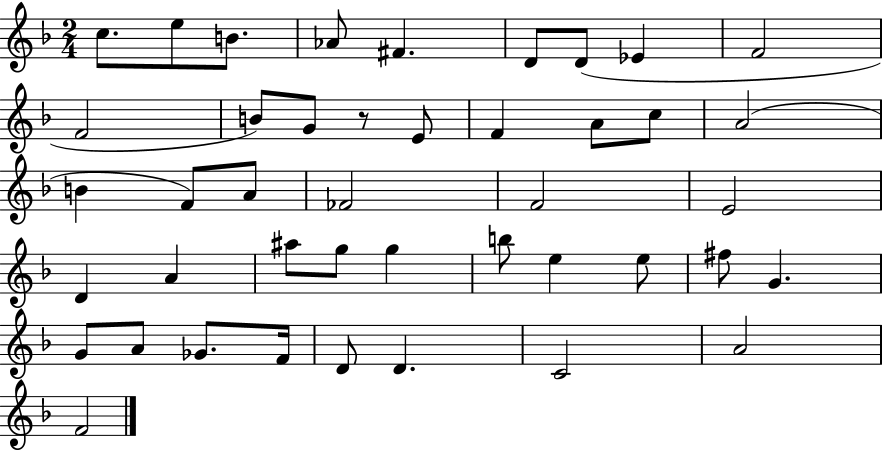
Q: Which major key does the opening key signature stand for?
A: F major